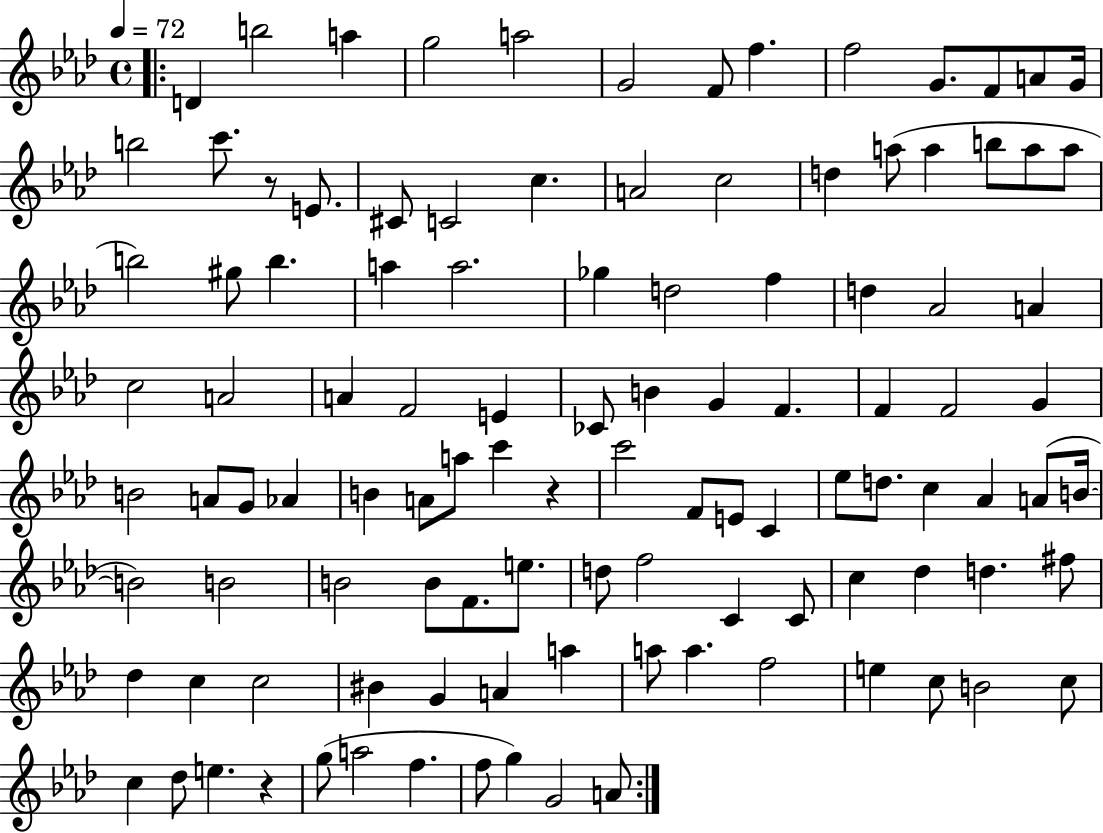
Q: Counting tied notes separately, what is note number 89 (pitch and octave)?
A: A5